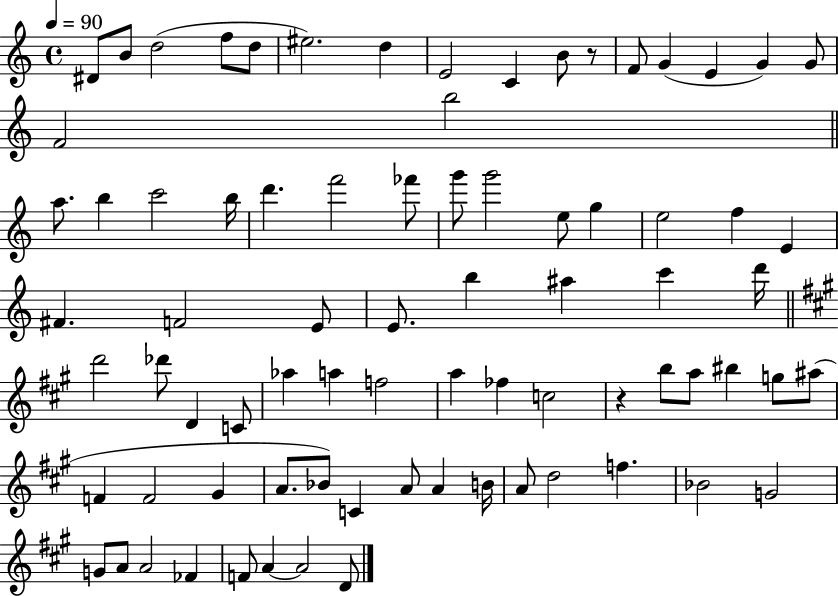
D#4/e B4/e D5/h F5/e D5/e E#5/h. D5/q E4/h C4/q B4/e R/e F4/e G4/q E4/q G4/q G4/e F4/h B5/h A5/e. B5/q C6/h B5/s D6/q. F6/h Fb6/e G6/e G6/h E5/e G5/q E5/h F5/q E4/q F#4/q. F4/h E4/e E4/e. B5/q A#5/q C6/q D6/s D6/h Db6/e D4/q C4/e Ab5/q A5/q F5/h A5/q Fb5/q C5/h R/q B5/e A5/e B#5/q G5/e A#5/e F4/q F4/h G#4/q A4/e. Bb4/e C4/q A4/e A4/q B4/s A4/e D5/h F5/q. Bb4/h G4/h G4/e A4/e A4/h Fb4/q F4/e A4/q A4/h D4/e